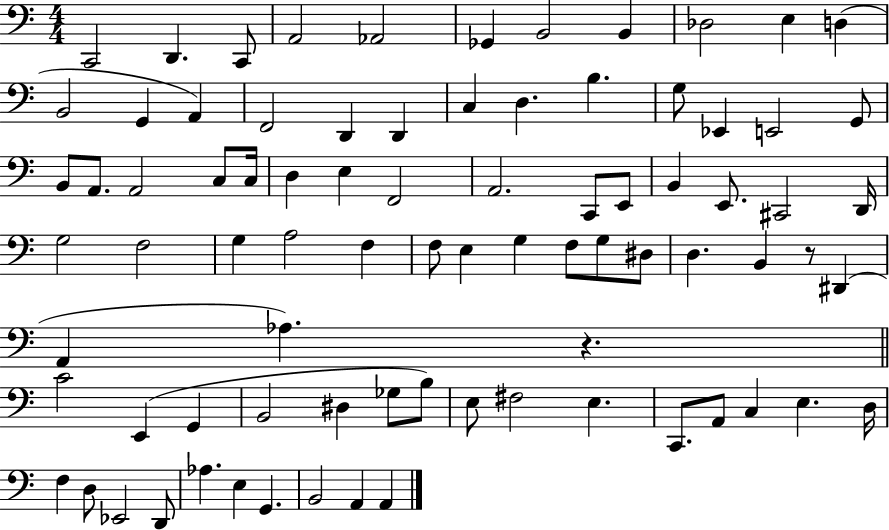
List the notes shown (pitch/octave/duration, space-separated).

C2/h D2/q. C2/e A2/h Ab2/h Gb2/q B2/h B2/q Db3/h E3/q D3/q B2/h G2/q A2/q F2/h D2/q D2/q C3/q D3/q. B3/q. G3/e Eb2/q E2/h G2/e B2/e A2/e. A2/h C3/e C3/s D3/q E3/q F2/h A2/h. C2/e E2/e B2/q E2/e. C#2/h D2/s G3/h F3/h G3/q A3/h F3/q F3/e E3/q G3/q F3/e G3/e D#3/e D3/q. B2/q R/e D#2/q A2/q Ab3/q. R/q. C4/h E2/q G2/q B2/h D#3/q Gb3/e B3/e E3/e F#3/h E3/q. C2/e. A2/e C3/q E3/q. D3/s F3/q D3/e Eb2/h D2/e Ab3/q. E3/q G2/q. B2/h A2/q A2/q